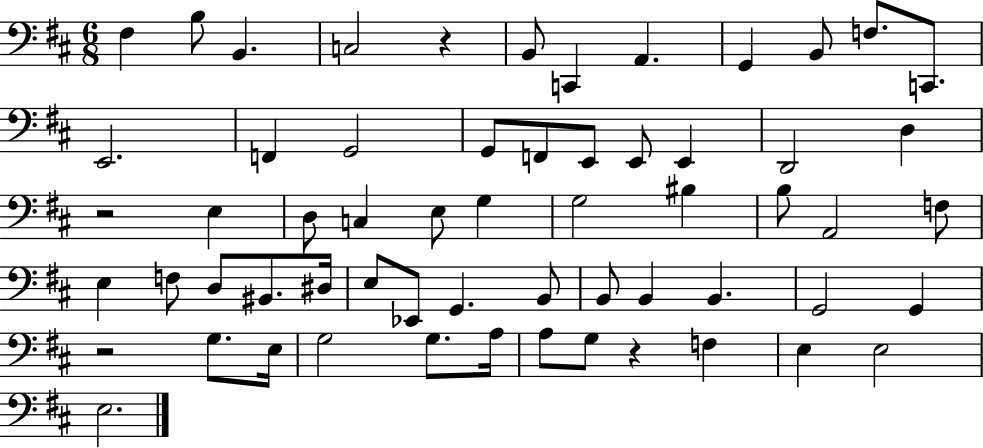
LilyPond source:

{
  \clef bass
  \numericTimeSignature
  \time 6/8
  \key d \major
  fis4 b8 b,4. | c2 r4 | b,8 c,4 a,4. | g,4 b,8 f8. c,8. | \break e,2. | f,4 g,2 | g,8 f,8 e,8 e,8 e,4 | d,2 d4 | \break r2 e4 | d8 c4 e8 g4 | g2 bis4 | b8 a,2 f8 | \break e4 f8 d8 bis,8. dis16 | e8 ees,8 g,4. b,8 | b,8 b,4 b,4. | g,2 g,4 | \break r2 g8. e16 | g2 g8. a16 | a8 g8 r4 f4 | e4 e2 | \break e2. | \bar "|."
}